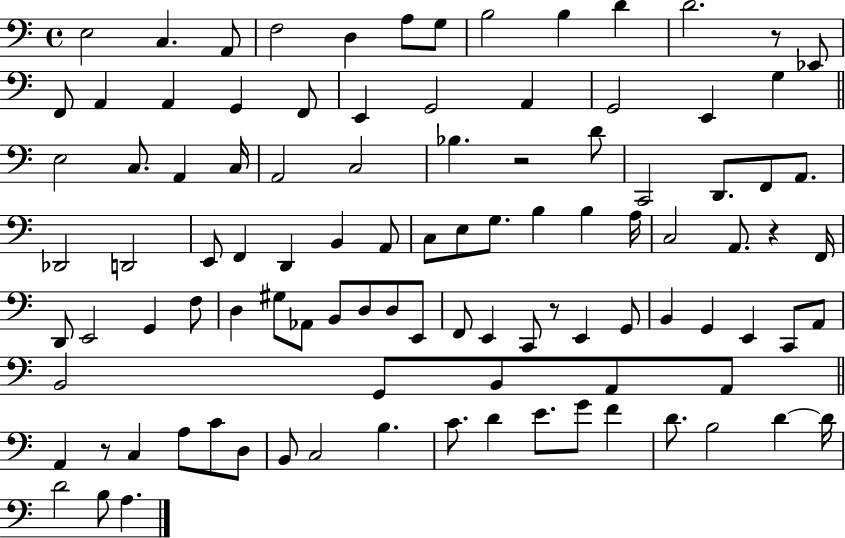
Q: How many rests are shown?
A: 5